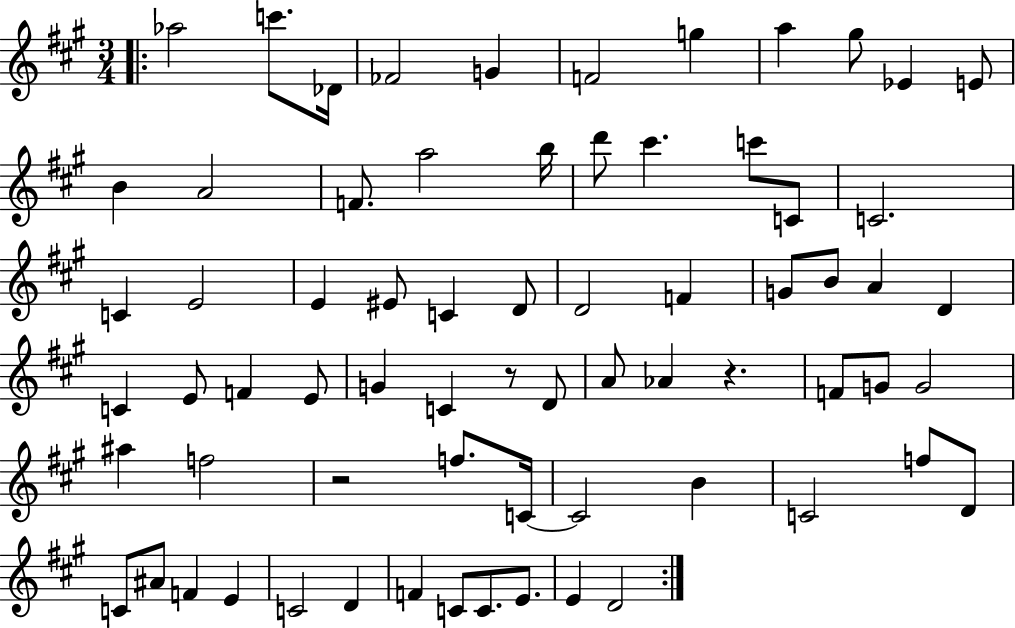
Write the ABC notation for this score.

X:1
T:
M:3/4
L:1/8
K:A
|: _a4 =c'3/2 _D/2 | _F4 =G2 | =F4 =g2 | a2 g _E2 =E |
B2 A4 | =F3/2 a4 b/2 | d' c'3 =c' =C | =C6 |
=C2 E4 | E2 ^E =C2 D | D4 =F2 | =G B A2 D2 |
=C2 E =F2 E | =G2 =C2 z D | A _A2 z3 | =F =G =G4 |
^a2 =f4 | z4 =f3/2 =C/2- | =C4 B2 | =C4 =f D |
=C ^A =F2 E2 | =C4 D2 | =F2 =C =C3/2 E3/2 | E2 D4 :|